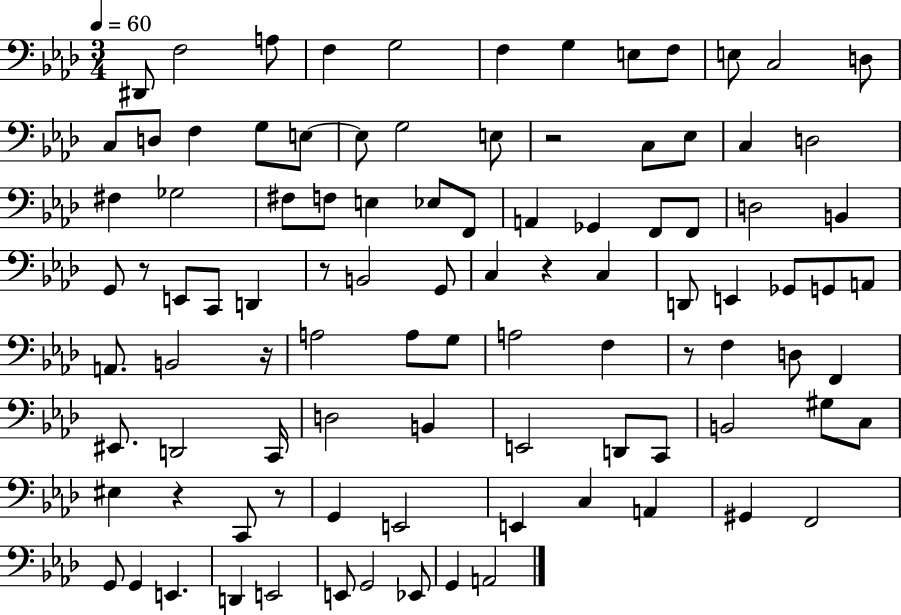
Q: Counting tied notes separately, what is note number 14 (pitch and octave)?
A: D3